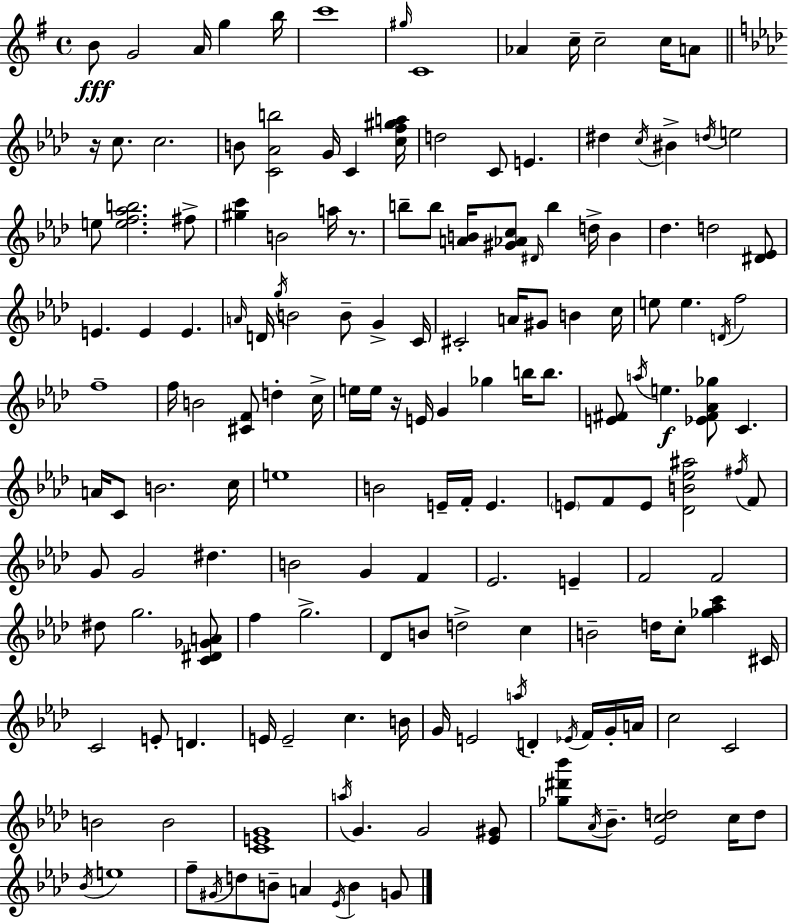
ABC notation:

X:1
T:
M:C
L:1/8
K:G
!fff!B G4 A/2 g2 b/2 | c'8 | {^g/2} C8 | _A2 !tenuto!c/2 !tenuto!c4 c/2 =A ||
K:Ab
z/2 c3/2 c6 | =B [CA=b]4 G/2 C2 [cf^g=a]/2 | =d4 C =E3 | ^d2 {/c/2} !accent!^B2 {/=d/2} =e4 |
=e [=efa=b]6 !accent!^f | [^gc']2 =B4 =a/2 z3/2 | !tenuto!=b =b [=A=B]/2 [^G_Ac] {^D/2} =b2 !accent!=d/2 =B2 | d3 =d4 [^DE] |
=E3 =E2 =E3 | {=A/2} =D/2 {/g/2} =B4 !tenuto!=B !accent!G2 C/2 | .^C4 =A/2 ^G =B2 =c/2 | =e =e3 {/=D/2} f4 |
!tenuto!f8 | f/2 =B4 [^CF] .=d2 !accent!=c/2 | =e/2 =e/2 z/2 =E/2 G2 _g2 =b/2 =b3/2 | [=E^F] {/=a/2} !f!=e3 [_E^F_A_g] C3 |
=A/2 C =B6 c/2 | =e8 | =B4 !tenuto!=E/2 .F/2 =E3 | =E F =E [D=B_e^a]4 {/^f/2} =F |
G G4 ^d3 | =B4 G2 F2 | E6 !tenuto!=E2 | F4 F4 |
^d g6 [C^D_G=A] | f2 !accent!g6 | D =B !accent!=d4 c2 | !tenuto!=B4 =d/2 .c [_gac']2 ^C/2 |
C4 .=E =D3 | =E/2 !tenuto!=E4 c3 =B/2 | G/2 =E4 {/=a/2} .=D2 {/_E/2} F/2 .G/2 =A/2 | c4 C4 |
=B4 =B4 | [C=EG]8 | {/=a/2} G3 G4 [E^G] | [_g^d'b'] {/A/2} !tenuto!B3/2 [Ec=d]4 c/2 =d |
{/B/2} =e8 | !tenuto!f {/^G/2} =d !tenuto!=B =A2 {/E/2} =B2 =G |]